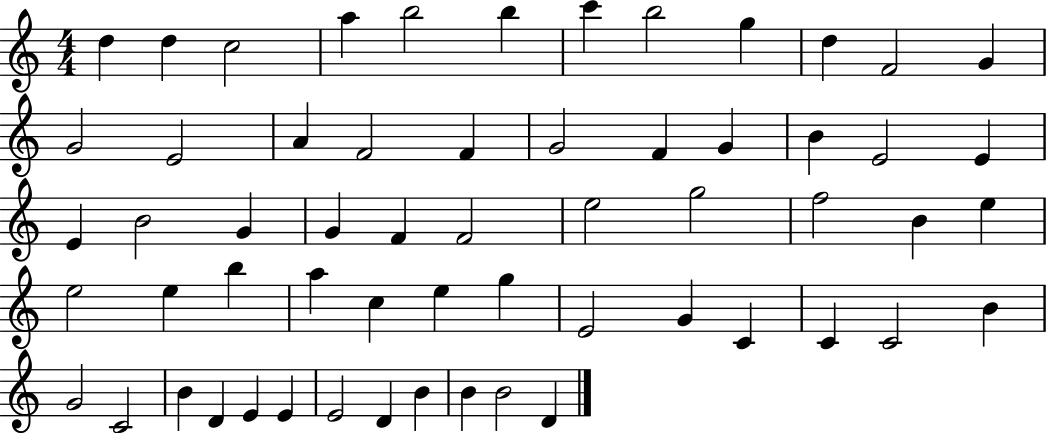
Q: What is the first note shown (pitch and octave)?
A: D5